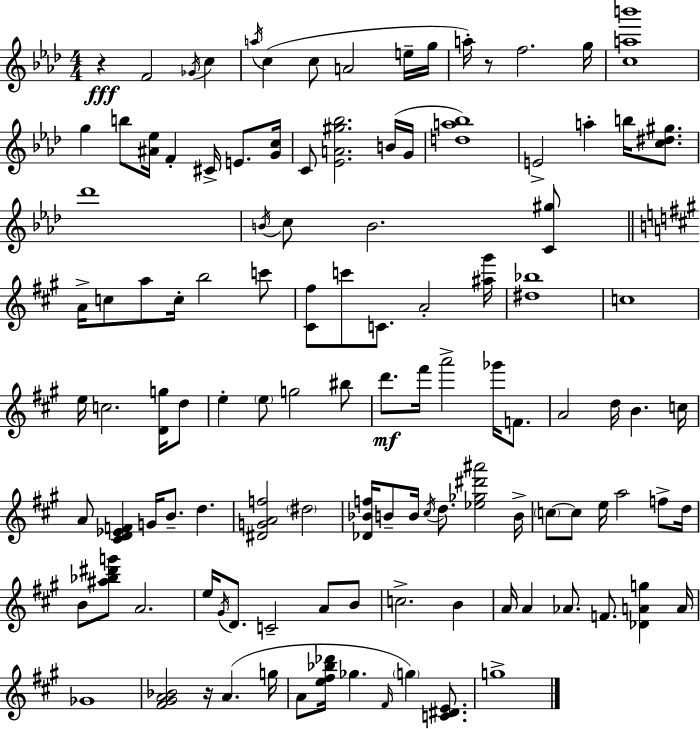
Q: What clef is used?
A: treble